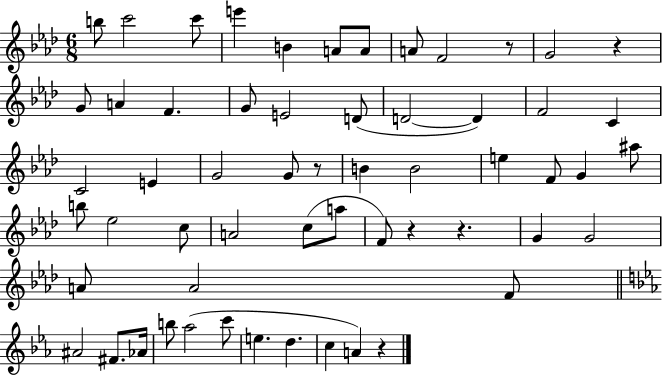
{
  \clef treble
  \numericTimeSignature
  \time 6/8
  \key aes \major
  b''8 c'''2 c'''8 | e'''4 b'4 a'8 a'8 | a'8 f'2 r8 | g'2 r4 | \break g'8 a'4 f'4. | g'8 e'2 d'8( | d'2~ d'4) | f'2 c'4 | \break c'2 e'4 | g'2 g'8 r8 | b'4 b'2 | e''4 f'8 g'4 ais''8 | \break b''8 ees''2 c''8 | a'2 c''8( a''8 | f'8) r4 r4. | g'4 g'2 | \break a'8 a'2 f'8 | \bar "||" \break \key ees \major ais'2 fis'8. aes'16 | b''8 aes''2( c'''8 | e''4. d''4. | c''4 a'4) r4 | \break \bar "|."
}